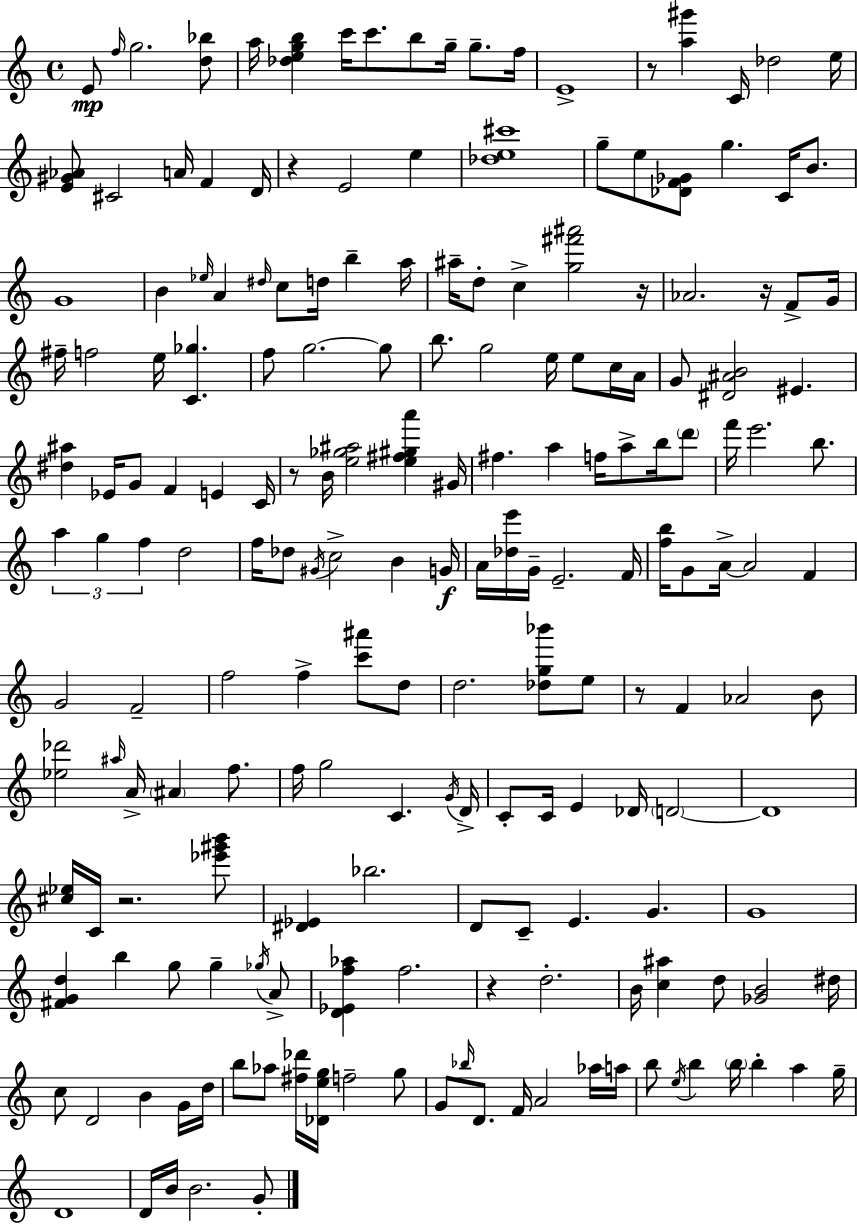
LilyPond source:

{
  \clef treble
  \time 4/4
  \defaultTimeSignature
  \key a \minor
  e'8\mp \grace { f''16 } g''2. <d'' bes''>8 | a''16 <des'' e'' g'' b''>4 c'''16 c'''8. b''8 g''16-- g''8.-- f''16 | e'1-> | r8 <a'' gis'''>4 c'16 des''2 e''16 | \break <e' gis' aes'>8 cis'2 a'16 f'4 d'16 | r4 e'2 e''4 | <des'' e'' cis'''>1 | g''8-- e''8 <des' f' ges'>8 g''4. c'16 b'8. | \break g'1 | b'4 \grace { ees''16 } a'4 \grace { dis''16 } c''8 d''16 b''4-- a''16 | ais''16-- d''8-. c''4-> <g'' fis''' ais'''>2 r16 | aes'2. r16 f'8-> g'16 | \break fis''16-- f''2 e''16 <c' ges''>4. | f''8 g''2.~ g''8 | b''8. g''2 e''16 e''8 c''16 a'16 | g'8 <dis' ais' b'>2 eis'4. | \break <dis'' ais''>4 ees'16 g'8 f'4 e'4 c'16 | r8 b'16 <e'' ges'' ais''>2 <e'' fis'' gis'' a'''>4 gis'16 | fis''4. a''4 f''16 a''8-> b''16 \parenthesize d'''8 | f'''16 e'''2. b''8. | \break \tuplet 3/2 { a''4 g''4 f''4 } d''2 | f''16 des''8 \acciaccatura { gis'16 } c''2-> b'4 g'16\f | a'16 <des'' e'''>16 g'16-- e'2.-- f'16 | <f'' b''>16 g'8 a'16->~ a'2 f'4 | \break g'2 f'2-- | f''2 f''4-> <c''' ais'''>8 d''8 | d''2. <des'' g'' bes'''>8 e''8 | r8 f'4 aes'2 b'8 | \break <ees'' des'''>2 \grace { ais''16 } a'16-> \parenthesize ais'4 f''8. | f''16 g''2 c'4. \acciaccatura { g'16 } d'16-> | c'8-. c'16 e'4 des'16 \parenthesize d'2~ | d'1 | \break <cis'' ees''>16 c'16 r2. <ees''' gis''' b'''>8 | <dis' ees'>4 bes''2. | d'8 c'8-- e'4. g'4. | g'1 | \break <fis' g' d''>4 b''4 g''8 g''4-- \acciaccatura { ges''16 } a'8-> | <d' ees' f'' aes''>4 f''2. | r4 d''2.-. | b'16 <c'' ais''>4 d''8 <ges' b'>2 dis''16 | \break c''8 d'2 b'4 g'16 d''16 | b''8 aes''8 <fis'' des'''>16 <des' e'' g''>16 f''2-- g''8 | g'8 \grace { bes''16 } d'8. f'16 a'2 aes''16 a''16 | b''8 \acciaccatura { e''16 } b''4 \parenthesize b''16 b''4-. a''4 g''16-- | \break d'1 | d'16 b'16 b'2. g'8-. | \bar "|."
}